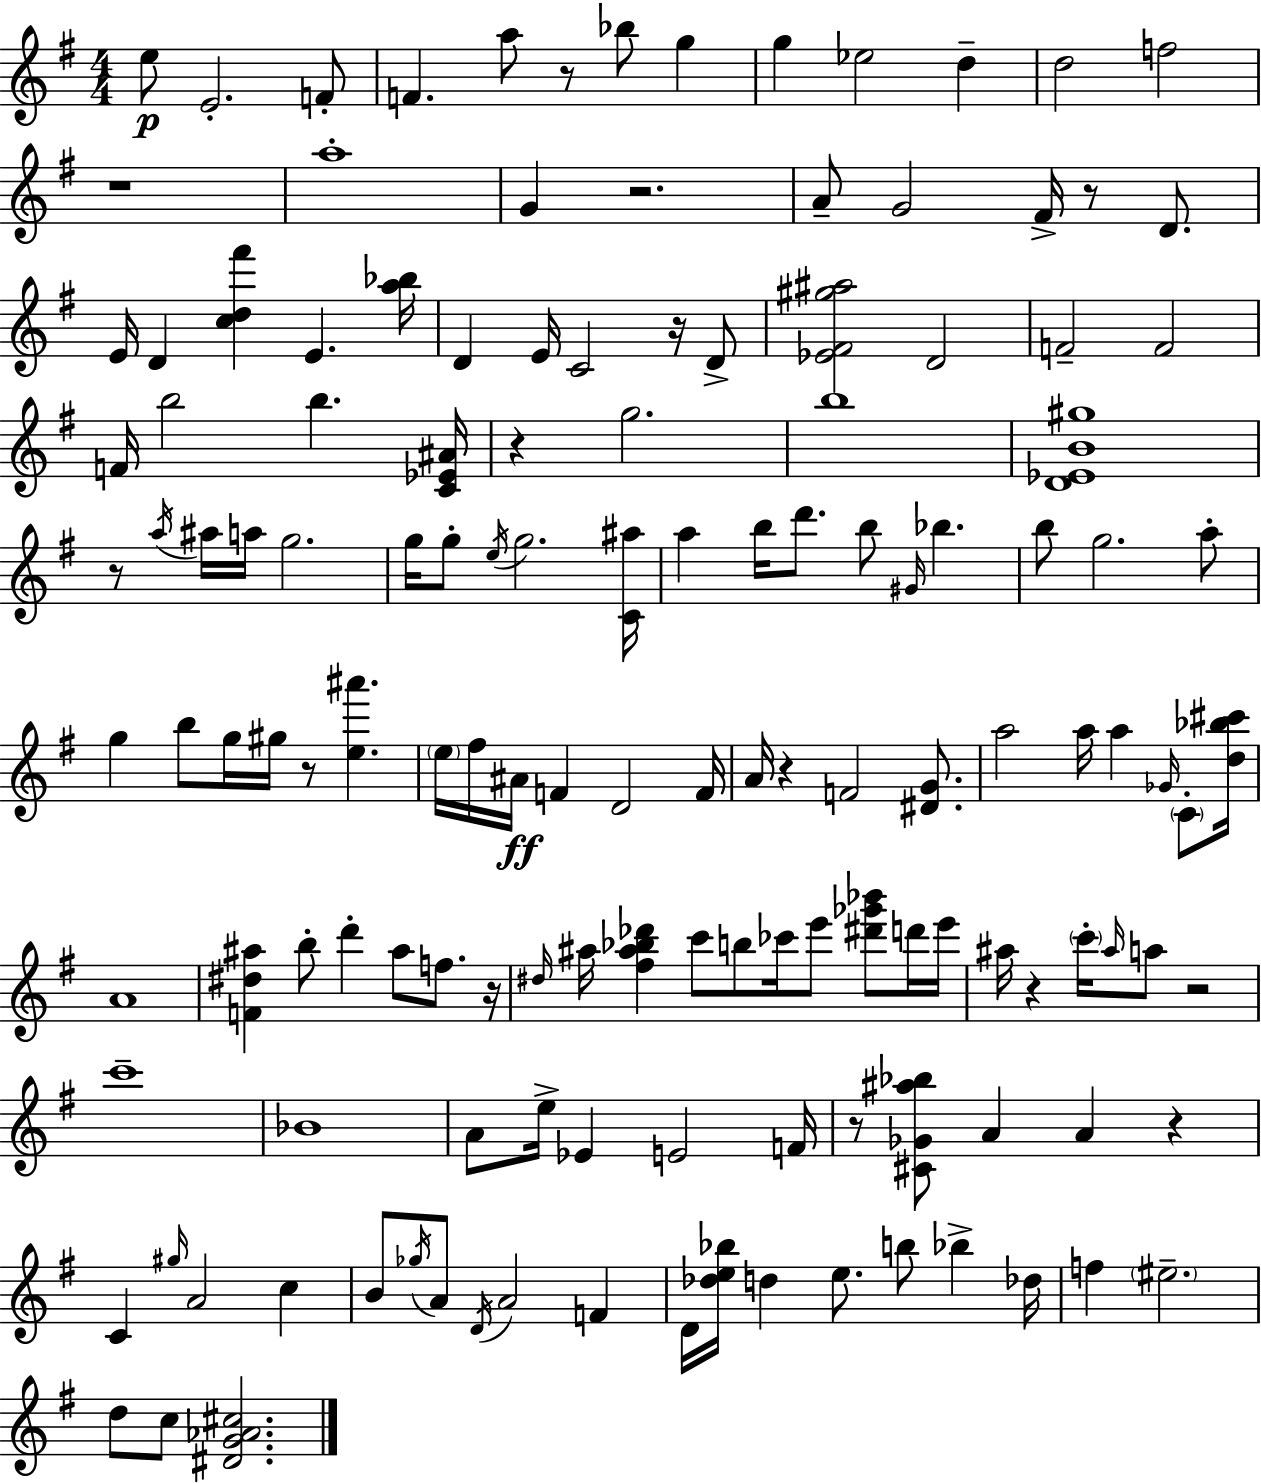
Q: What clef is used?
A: treble